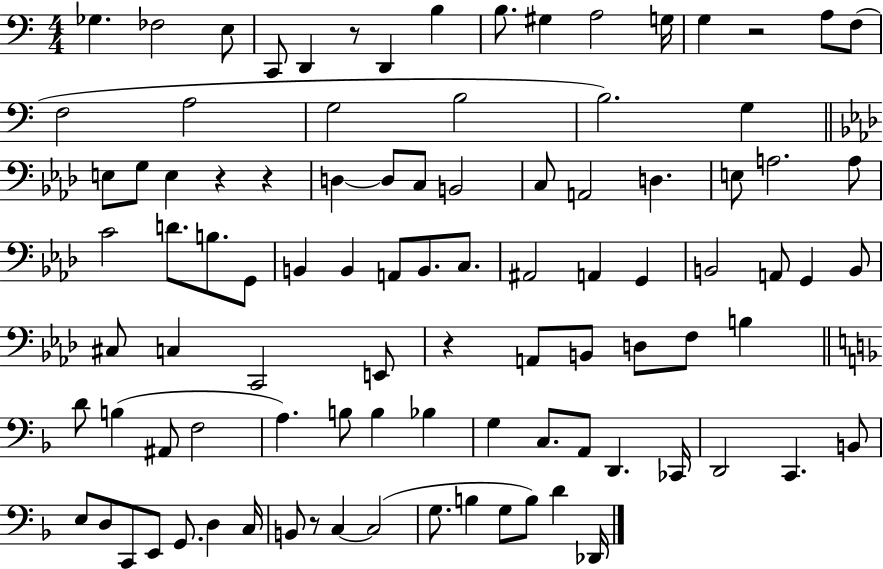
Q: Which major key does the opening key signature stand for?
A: C major